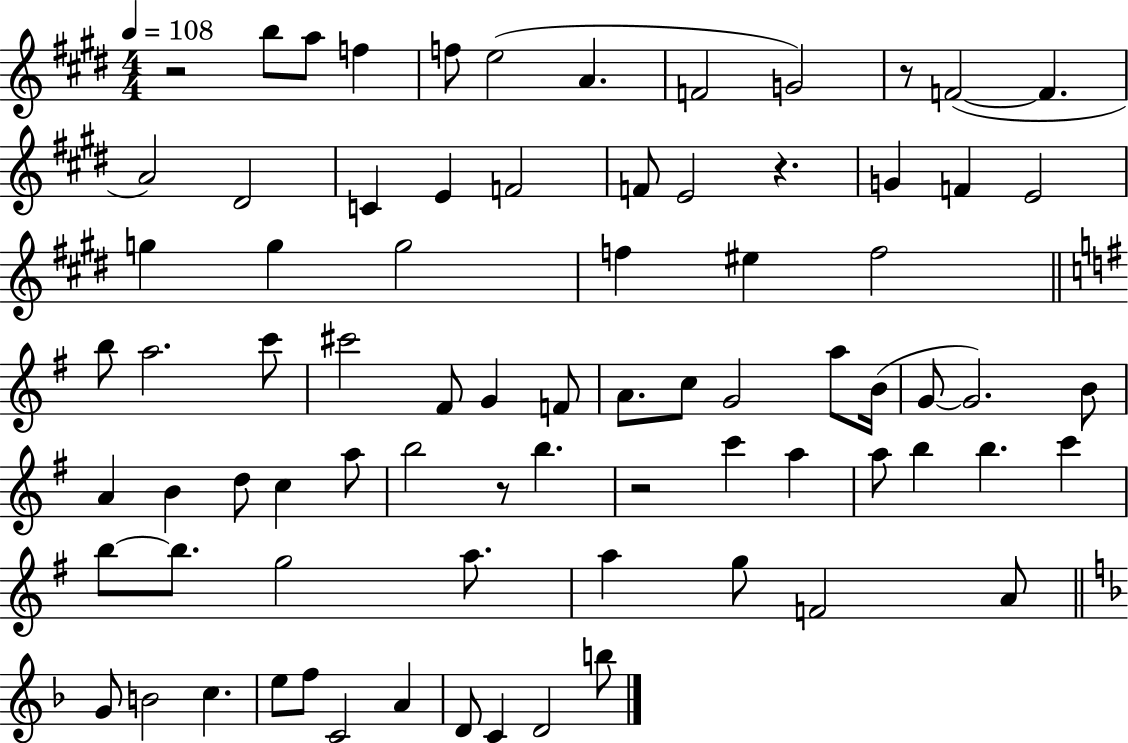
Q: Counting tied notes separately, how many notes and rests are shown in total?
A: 78